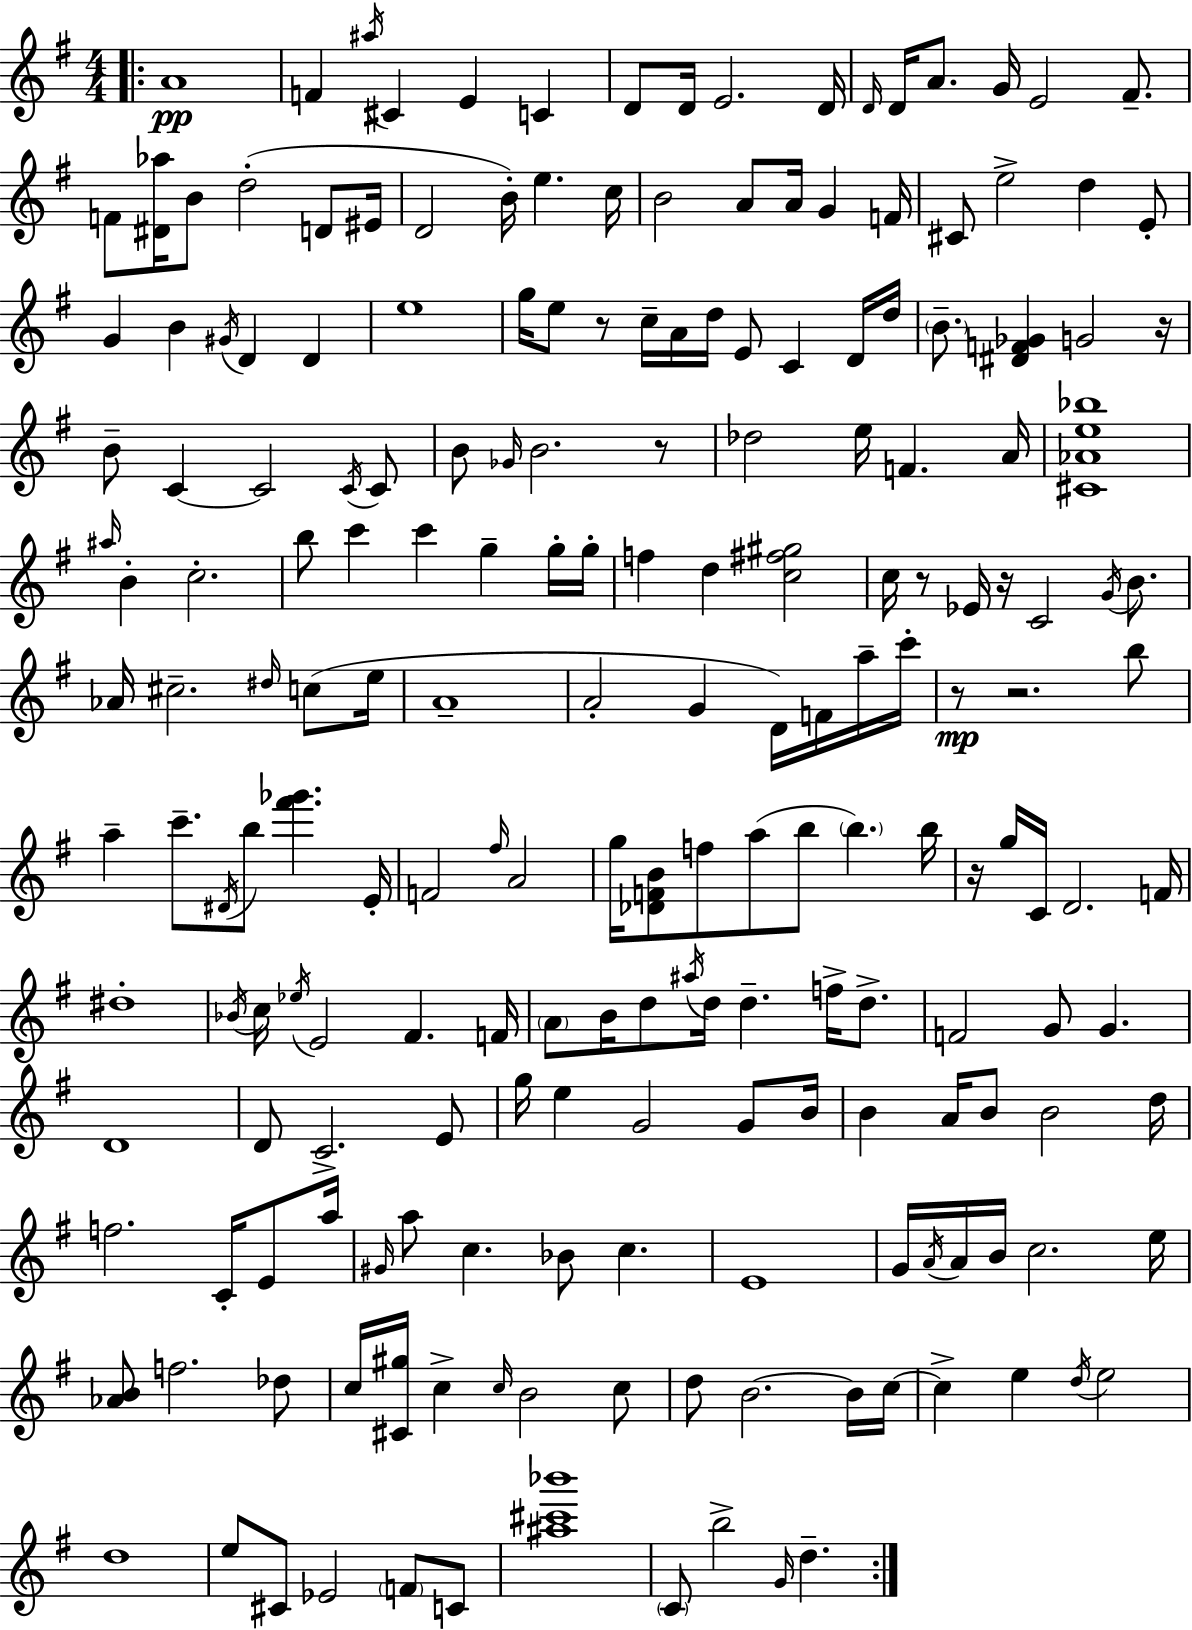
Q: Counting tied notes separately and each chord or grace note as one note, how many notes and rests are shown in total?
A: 200